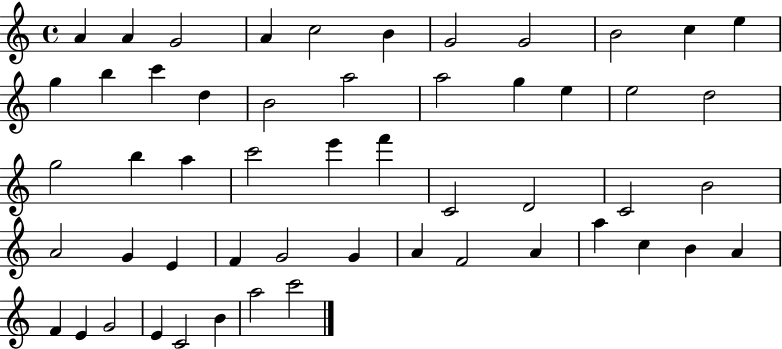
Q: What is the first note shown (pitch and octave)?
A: A4